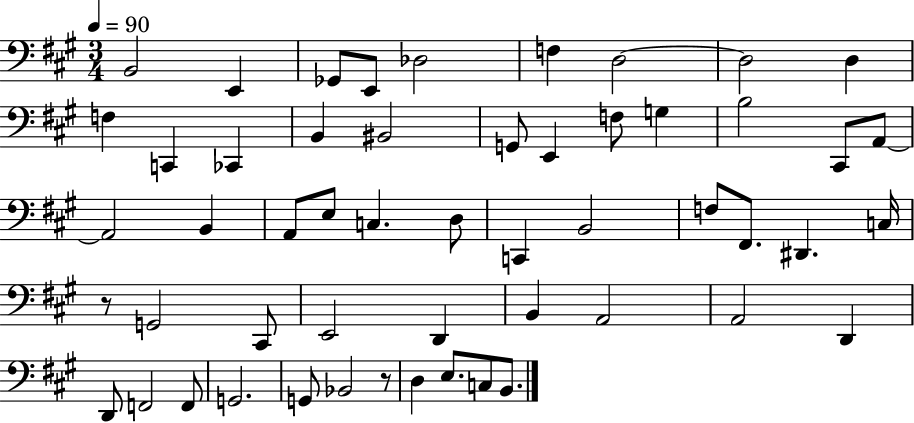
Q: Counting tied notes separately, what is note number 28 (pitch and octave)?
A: C2